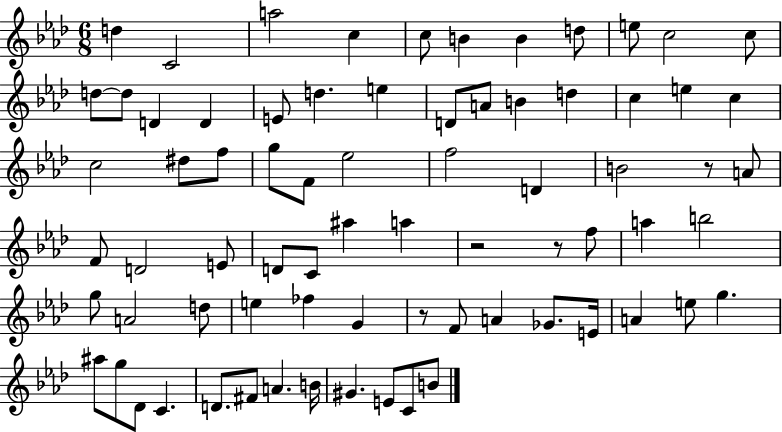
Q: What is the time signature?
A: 6/8